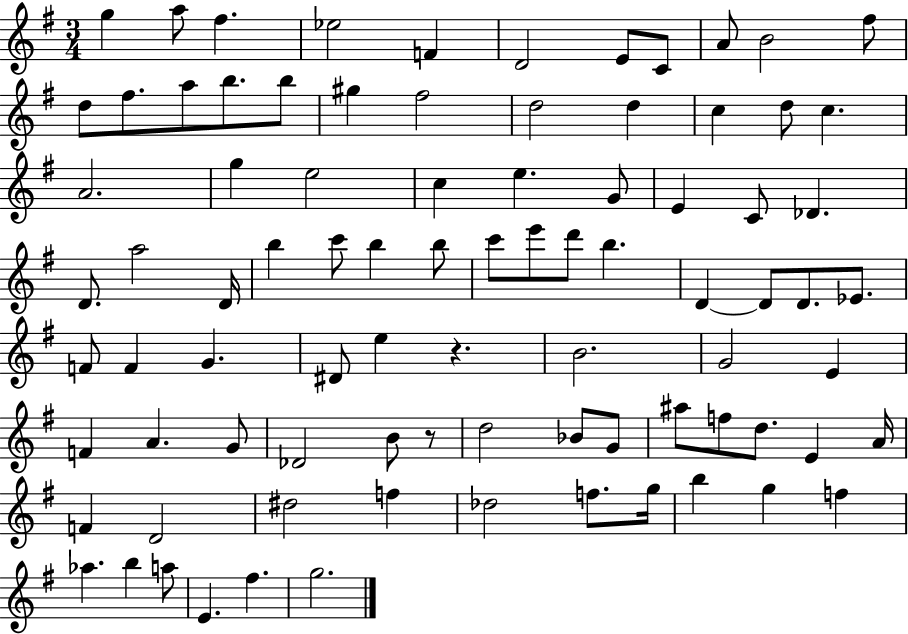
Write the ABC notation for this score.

X:1
T:
M:3/4
L:1/8
K:G
g2 a f3 | _e4 =F2 | D4 E C | A B4 f |
d f3/2 a b3/2 b | ^g2 f4 | d4 d2 | c2 d c3 |
A6 | g2 e4 | c2 e3 G | E2 C _D3 |
D3/2 a4 D/2 | b2 c' b2 b | c' e' d' b3 | D2- D D3/2 _E3/2 |
=F =F2 G3 | ^D e2 z3 | B6 | G4 E2 |
=F2 A3 G | _D4 B z | d4 _B G | ^a =f d3/2 E2 =A/2 |
=F2 D4 | ^d4 =f2 | _d4 =f3/2 g/2 | b2 g2 =f2 |
_a3 b2 =a | E3 f3 | g6 |]